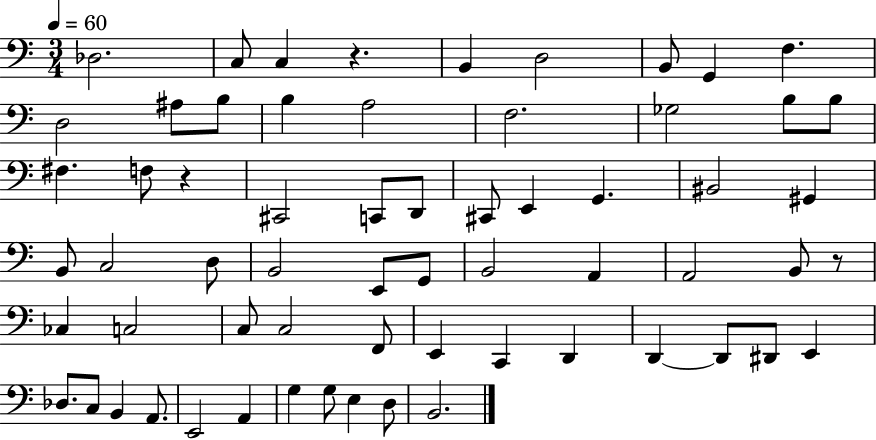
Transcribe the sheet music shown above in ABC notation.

X:1
T:
M:3/4
L:1/8
Q:1/4=60
K:C clef=bass
_D,6 | C, C,2 z3 | B,,2 D,4 | B,, G,,2 F,3 |
D,4 ^A, B, | B,2 A,4 | F,6 | _G,4 B, B, |
^F,3 =F, z2 | ^C,,4 =C,, D,, | ^C,, E,,2 G,,3 | ^B,,4 ^G,,2 |
B,, C,4 D, | B,,4 E,, G,, | B,,4 A,,2 | A,,4 B,, z |
_C,2 =C,4 | C, C,4 F,, | E,,2 C,,2 D,,2 | D,,2- D,, ^D,, E,,2 |
_D,3/2 C, B,,2 A,,3/2 | E,,4 A,,2 | G,2 G, E,2 D, | B,,6 |]